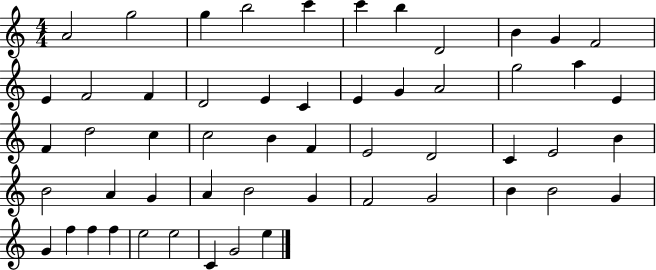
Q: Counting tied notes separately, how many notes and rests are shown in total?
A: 54